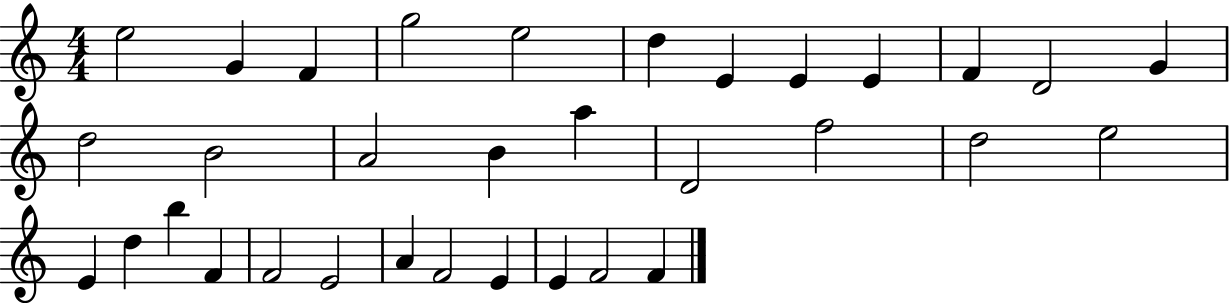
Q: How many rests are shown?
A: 0